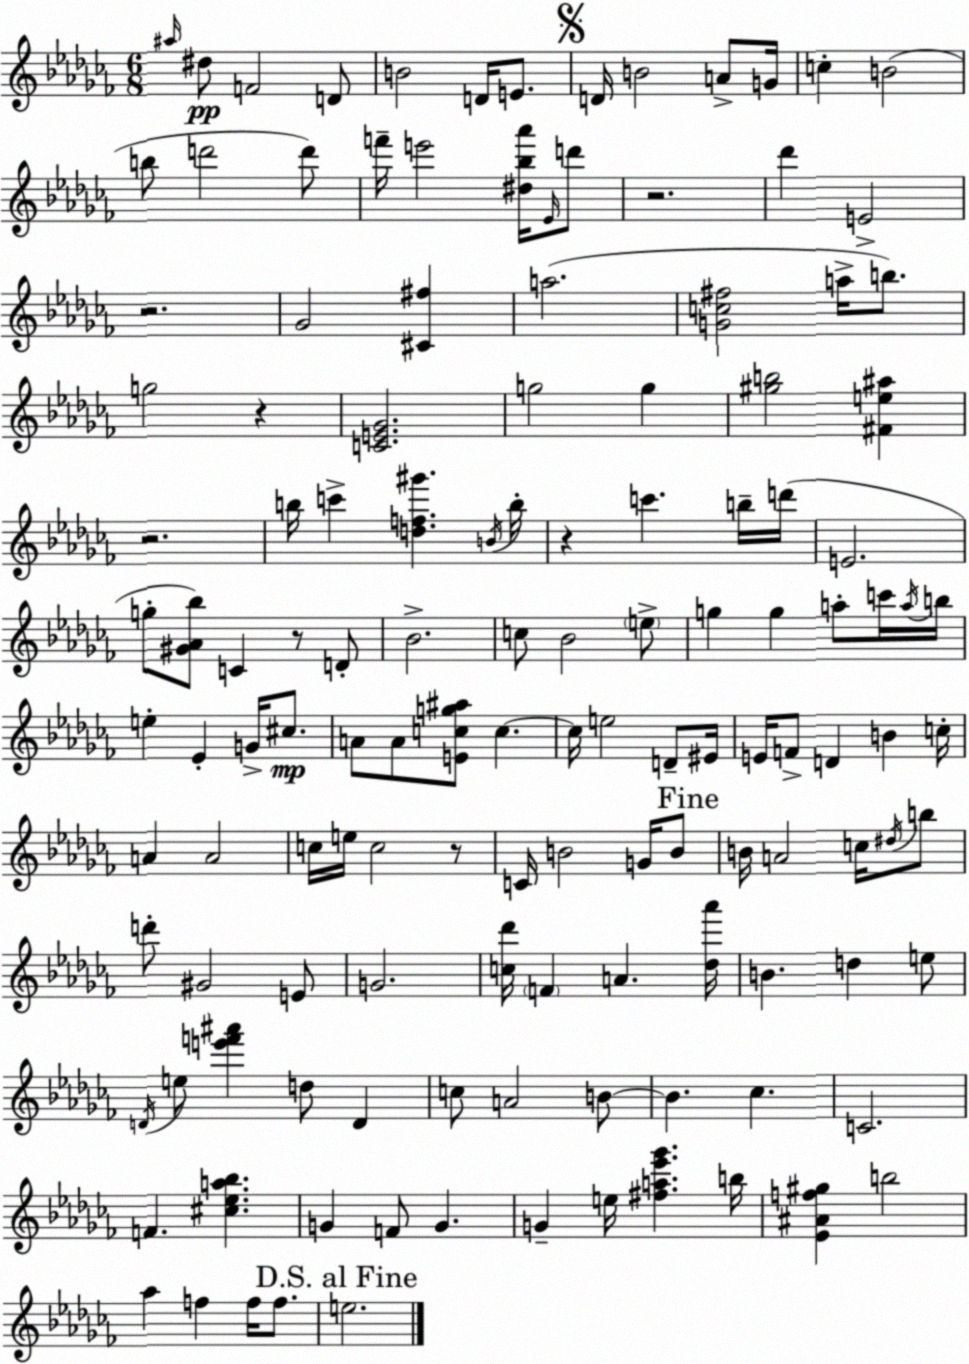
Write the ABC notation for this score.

X:1
T:
M:6/8
L:1/8
K:Abm
{^a/2} !pp!^d =F4 =D | =B4 =D/2 =E3/2 !segno!| =D/2 =B4 !accent!=A =G/2 | .=c2 (=B4 |
=b =d'4 =d') | !tenuto!=f'/2 =e'4 [^dba']/2 {_E/2} =d' | z6 | d'2 !accent!=E4 |
z6 | G4 [^C^f]2 | (=a6 | [=G=c^f]4 !accent!=a/2 =b3/2) |
=g4 z2 | [=C=EG]6 | =g4 =g2 | [^g=b]4 [^F=e^a]2 |
z6 | =b/2 !accent!=c'2 [=d=f^g']3 {/=B/2} .=b/2 | z2 =c'3 !tenuto!=b/2 (=d'/2 | =E6 |
.=g [^GAb]) =C2 z .=D | !accent!B6 | =c B4 !accent!=e | =g2 =g2 .=a =c'/2 {/=a/2} =b/2 |
.=e2 ._E2 !accent!=G/2 !mp!^c3/2 | =A =A [=E=c=g^a] =c3- | =c/2 =e4 !tenuto!=D ^E/2 | =E/2 !accent!=F =D2 =B2 .=c/2 |
=A2 =A4 | =c/2 =e/2 =c4 z | =C/2 =B4 =G/2 =B "^Fine"| =B/2 =A4 =c/2 {/^d/2} =b |
.=d' ^G4 =E | =G6 | [=cd']/2 =F2 =A3 [d_a']/2 | =B3 =d2 =e |
{/=D/2} =e [=e'=f'^a']2 =d =D2 | =c =A4 =B- | =B3 c3 | =C6 |
=F3 [^ce=ab]3 | =G2 =F =G3 | !tenuto!=G2 =e/2 [^f=a_e'_g']3 =b/2 | [E^A=f^g]2 =b4 |
a2 =f2 =f/2 =f3/2 | =e6 "^D.S. al Fine"|]